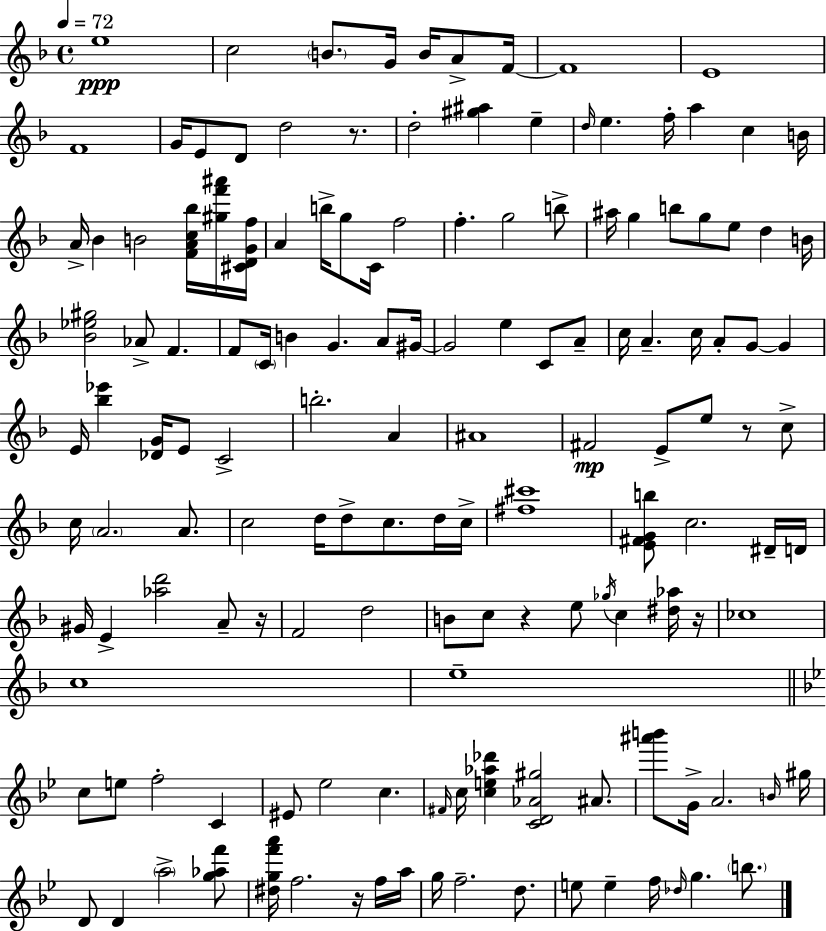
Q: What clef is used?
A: treble